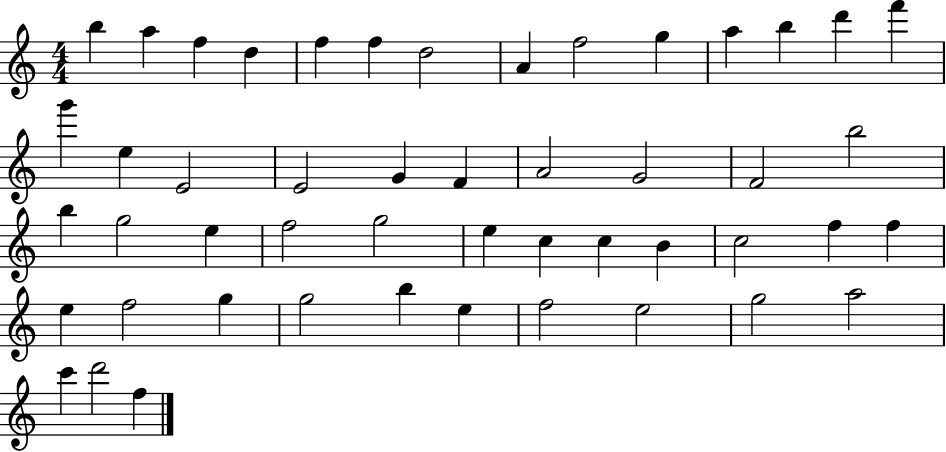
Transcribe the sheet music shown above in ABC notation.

X:1
T:
M:4/4
L:1/8
K:C
b2 a2 f2 d2 | f2 f2 d4 | A2 f4 g2 | a2 b2 d'2 f'2 |
g'2 e2 E4 | E4 G2 F2 | A4 G4 | F4 b4 |
b2 g4 e2 | f4 g4 | e2 c2 c2 B2 | c4 f2 f2 |
e2 f4 g2 | g4 b2 e2 | f4 e4 | g4 a4 |
c'2 d'4 f2 |]